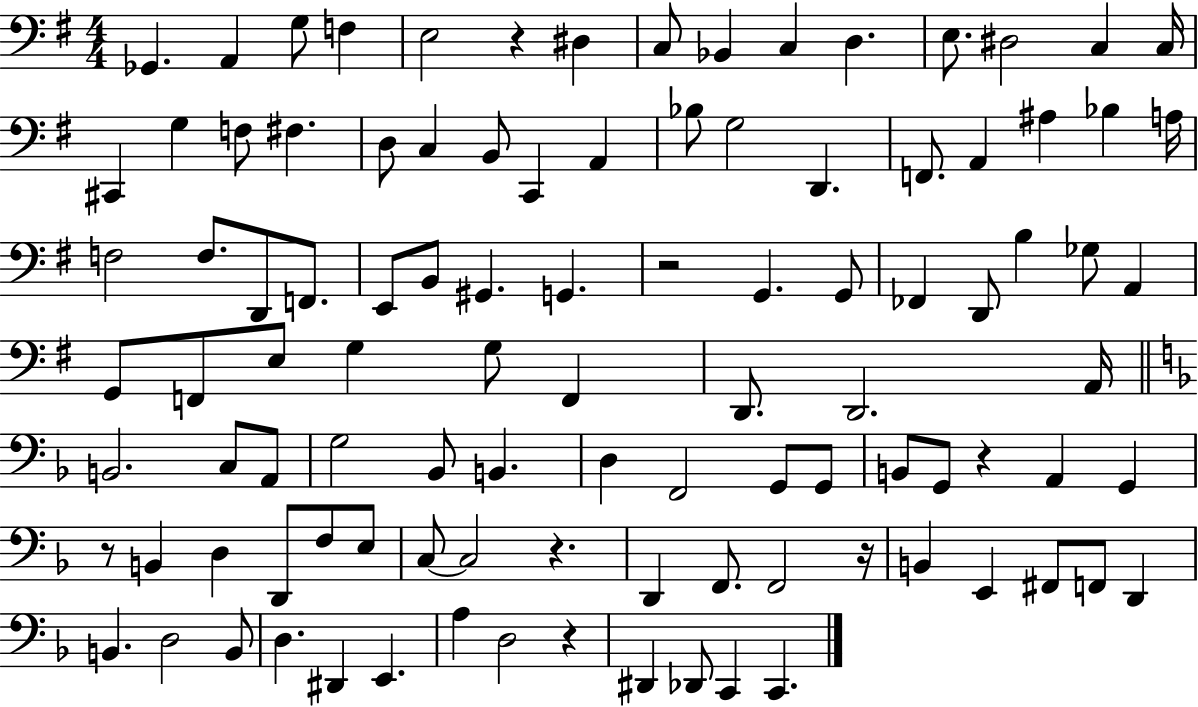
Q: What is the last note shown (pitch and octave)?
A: C2